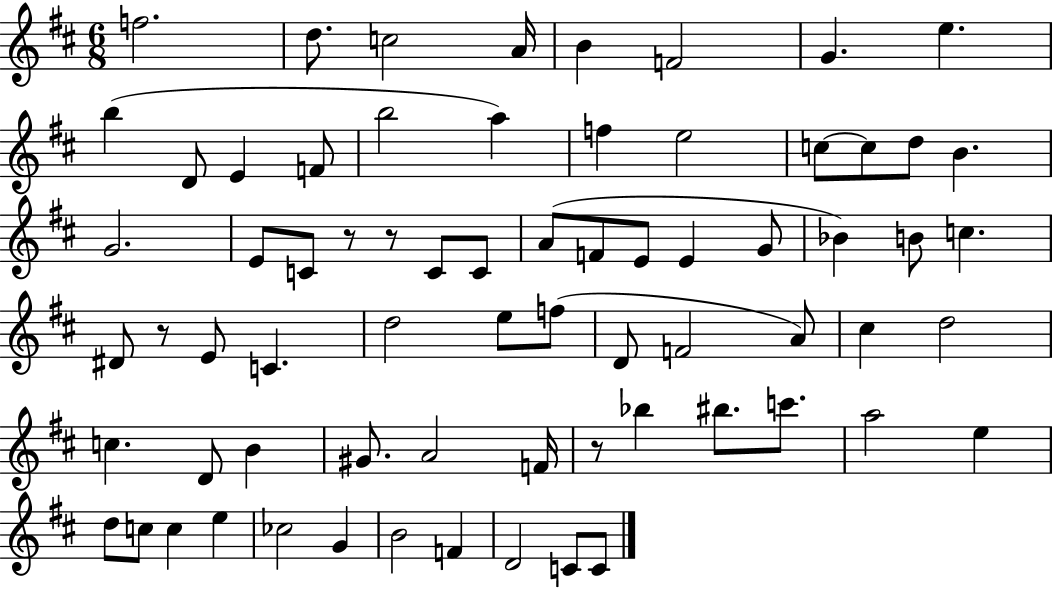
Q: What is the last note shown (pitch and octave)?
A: C4